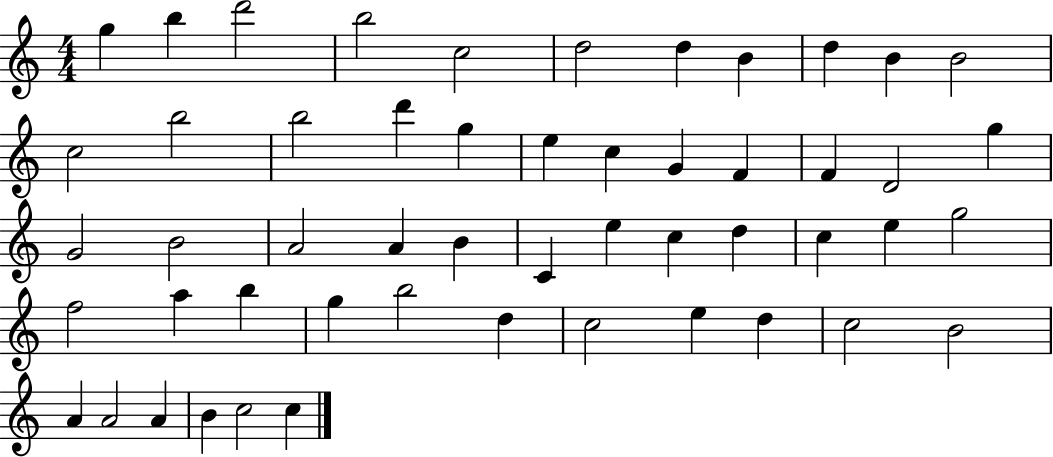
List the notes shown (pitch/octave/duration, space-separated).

G5/q B5/q D6/h B5/h C5/h D5/h D5/q B4/q D5/q B4/q B4/h C5/h B5/h B5/h D6/q G5/q E5/q C5/q G4/q F4/q F4/q D4/h G5/q G4/h B4/h A4/h A4/q B4/q C4/q E5/q C5/q D5/q C5/q E5/q G5/h F5/h A5/q B5/q G5/q B5/h D5/q C5/h E5/q D5/q C5/h B4/h A4/q A4/h A4/q B4/q C5/h C5/q